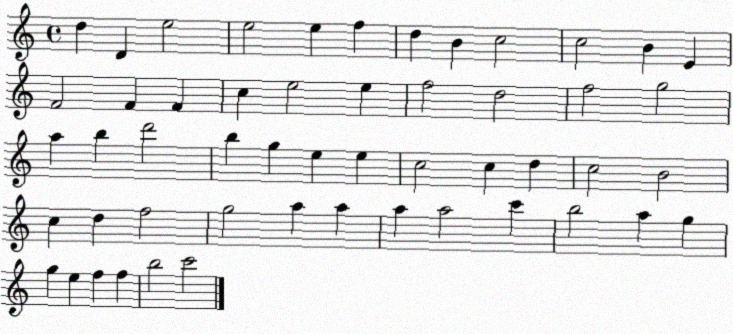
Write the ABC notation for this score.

X:1
T:
M:C
L:1/8
K:C
d2 D2 e4 | e4 e2 f2 | d2 B2 c4 | c4 B2 E2 |
F4 F2 F2 | c2 e4 e2 | f4 d4 | f4 g4 |
a2 b2 d'4 | b2 g2 e2 e2 | c4 c2 d2 | c4 B4 |
c2 d2 f4 | g4 a2 a2 | a2 a4 c'2 | b4 a2 g2 |
g2 e2 f2 f2 | b4 c'4 |]